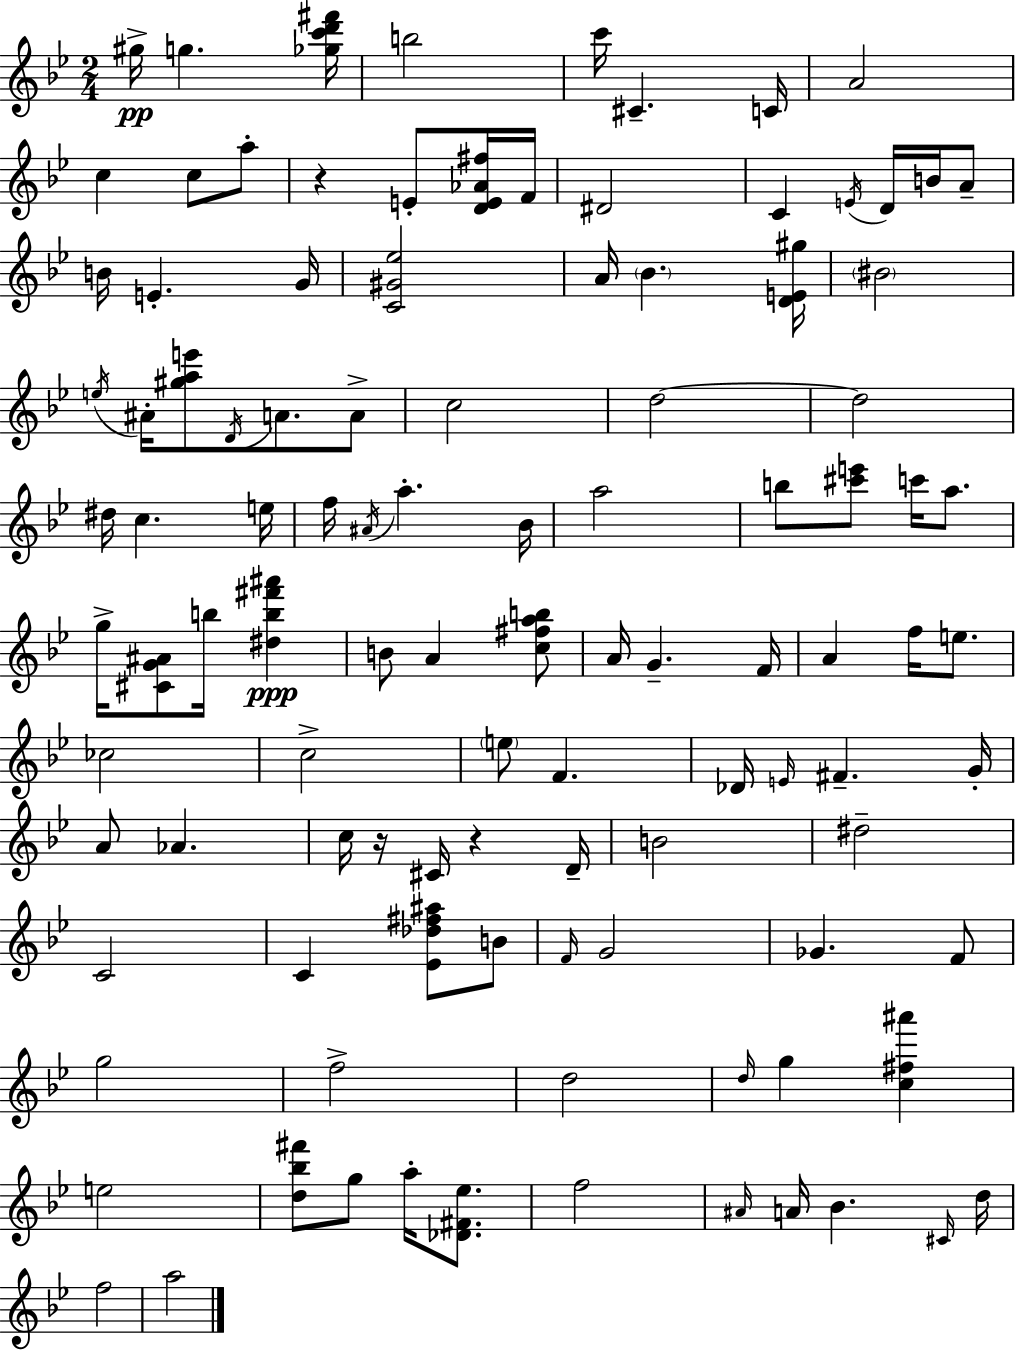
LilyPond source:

{
  \clef treble
  \numericTimeSignature
  \time 2/4
  \key bes \major
  gis''16->\pp g''4. <ges'' c''' d''' fis'''>16 | b''2 | c'''16 cis'4.-- c'16 | a'2 | \break c''4 c''8 a''8-. | r4 e'8-. <d' e' aes' fis''>16 f'16 | dis'2 | c'4 \acciaccatura { e'16 } d'16 b'16 a'8-- | \break b'16 e'4.-. g'16 | <c' gis' ees''>2 | a'16 \parenthesize bes'4. <d' e' gis''>16 | \parenthesize bis'2 | \break \acciaccatura { e''16 } ais'16-. <gis'' a'' e'''>8 \acciaccatura { d'16 } a'8. a'8-> | c''2 | d''2~ | d''2 | \break dis''16 c''4. e''16 | f''16 \acciaccatura { ais'16 } a''4.-. bes'16 | a''2 | b''8 <cis''' e'''>8 c'''16 a''8. | \break g''16-> <cis' g' ais'>8 b''16 <dis'' b'' fis''' ais'''>4\ppp | b'8 a'4 <c'' fis'' a'' b''>8 | a'16 g'4.-- f'16 | a'4 f''16 e''8. | \break ces''2 | c''2-> | \parenthesize e''8 f'4. | des'16 \grace { e'16 } fis'4.-- g'16-. | \break a'8 aes'4. | c''16 r16 cis'16 r4 d'16-- | b'2 | dis''2-- | \break c'2 | c'4 <ees' des'' fis'' ais''>8 b'8 | \grace { f'16 } g'2 | ges'4. f'8 | \break g''2 | f''2-> | d''2 | \grace { d''16 } g''4 <c'' fis'' ais'''>4 | \break e''2 | <d'' bes'' fis'''>8 g''8 a''16-. <des' fis' ees''>8. | f''2 | \grace { ais'16 } a'16 bes'4. \grace { cis'16 } d''16 | \break f''2 | a''2 | \bar "|."
}